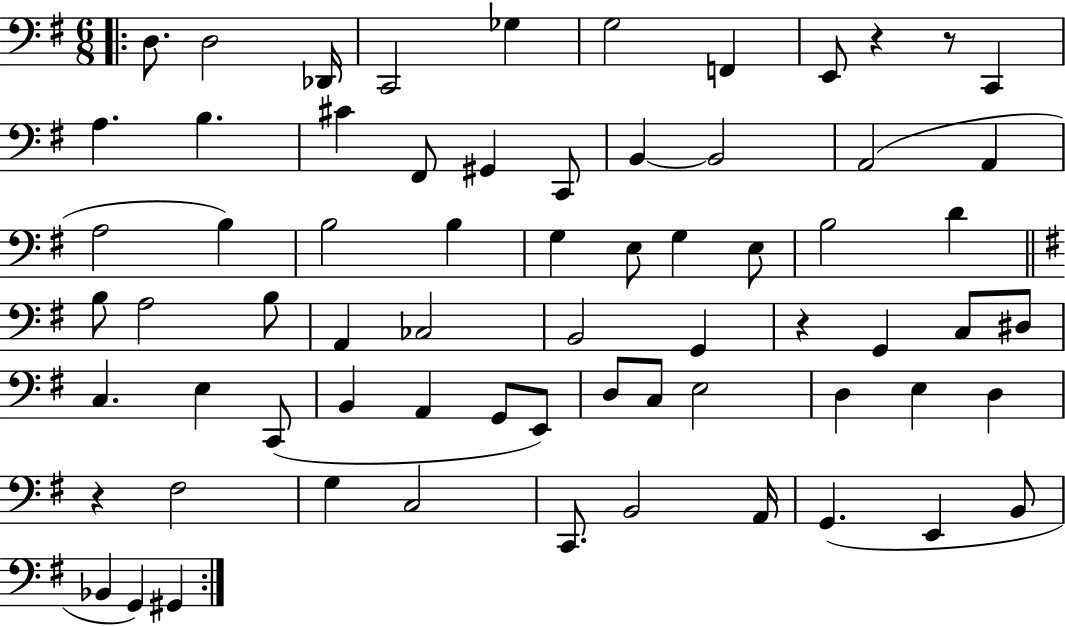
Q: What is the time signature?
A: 6/8